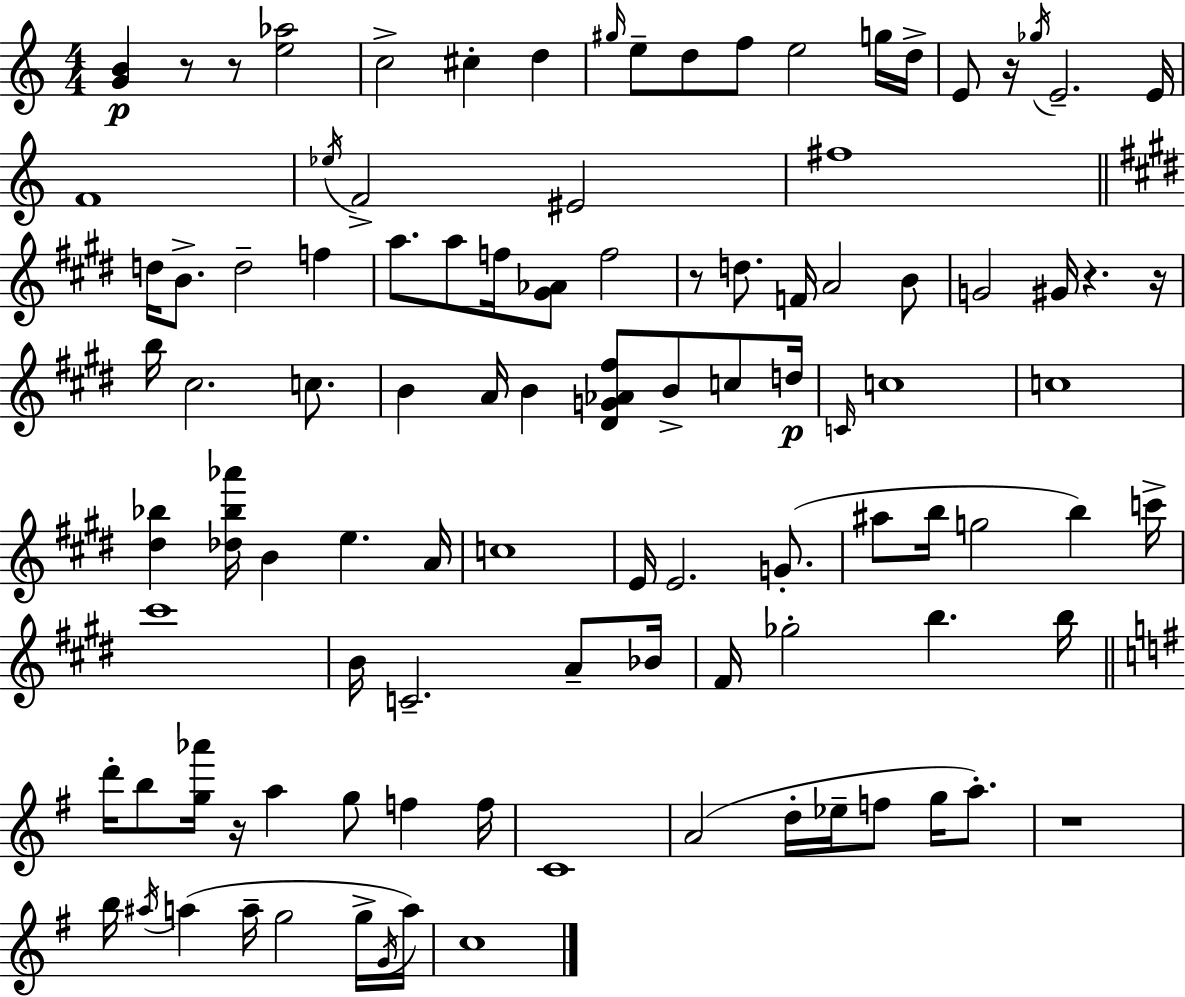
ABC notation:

X:1
T:
M:4/4
L:1/8
K:Am
!p![GB]2 z z [e_a]4 | !accent!c4 .^c2 d2 | {^g/2} !tenuto!e d f e4 =g/2 !accent!d/2 | E z/2 {/_g/2} !tenuto!E6 E/2 |
F8 | {/_e/2} !accent!F4 ^E4 | ^f8 ||
K:E
=d/2 !accent!B3/2 !tenuto!=d4 =f2 | a3/2 a =f/2 [G_A] =f4 | z =d3/2 =F/2 A4 B | =G4 ^G/2 z3 z/2 |
b/2 c6 =c3/2 | B2 A/2 B2 [D=G_Af] !accent!B =c !p!=d/2 | {=C/2} =c8 | =c8 |
[d_b]2 [_d_b_a']/2 =B2 e3 =A/2 | =c8 | E/2 E6 (.=G3/2 | ^a b/2 =g4 b2) !accent!=c'/2 |
c'8 | B/2 !tenuto!=C6 !tenuto!A _B/2 | F/2 ._g4 b3 b/2 ||
K:Em
.d'/2 b [g_a']/2 z/2 =a2 g =f2 =f/2 | C8 | (A4 .d/2 !tenuto!_e/2 =f g/2 .a3/2) | z8 |
b/2 {/^a/2} (=a2 !tenuto!=a/2 g4 !accent!g/2 {/G/2} =a/2) | c8 |]